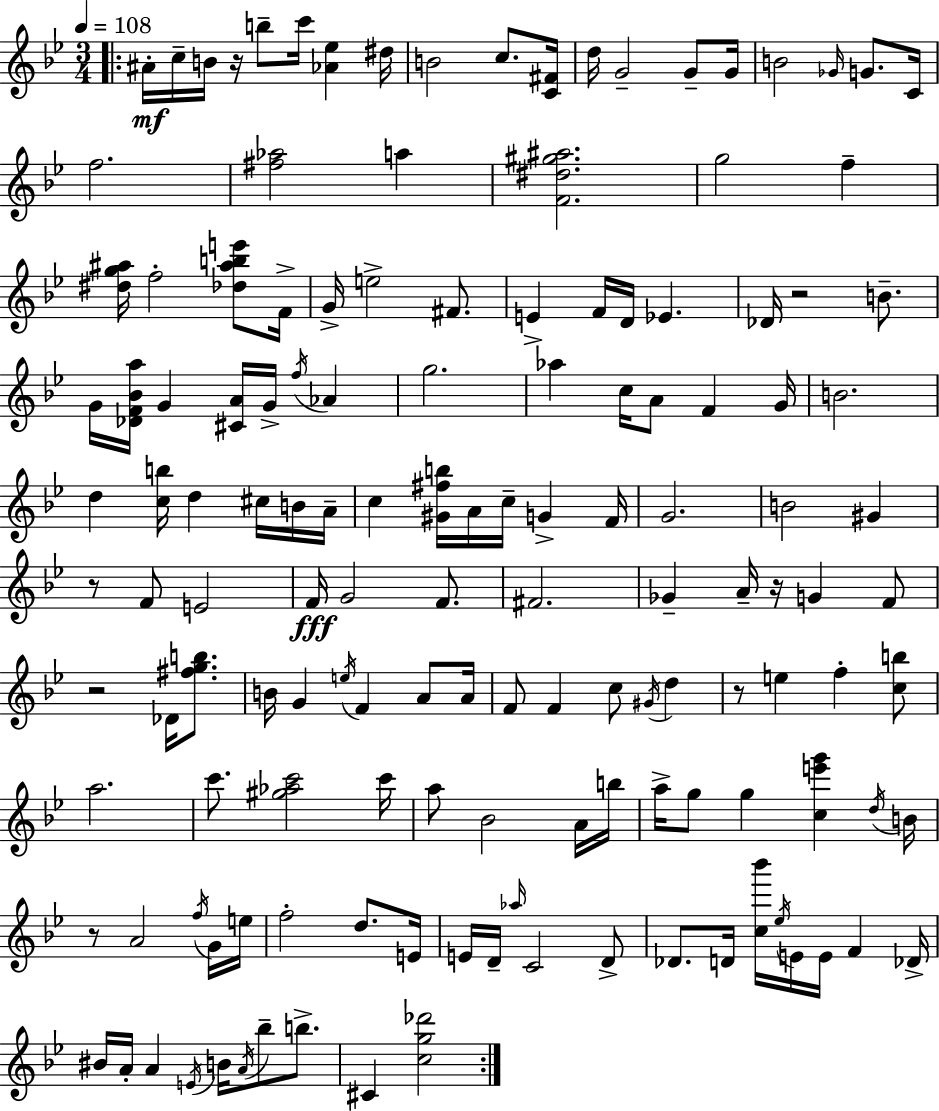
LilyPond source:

{
  \clef treble
  \numericTimeSignature
  \time 3/4
  \key bes \major
  \tempo 4 = 108
  \repeat volta 2 { \bar ".|:" ais'16-.\mf c''16-- b'16 r16 b''8-- c'''16 <aes' ees''>4 dis''16 | b'2 c''8. <c' fis'>16 | d''16 g'2-- g'8-- g'16 | b'2 \grace { ges'16 } g'8. c'16 | \break f''2. | <fis'' aes''>2 a''4 | <f' dis'' gis'' ais''>2. | g''2 f''4-- | \break <dis'' g'' ais''>16 f''2-. <des'' ais'' b'' e'''>8 f'16-> | g'16-> e''2-> fis'8. | e'4-> f'16 d'16 ees'4. | des'16 r2 b'8.-- | \break g'16 <des' f' bes' a''>16 g'4 <cis' a'>16 g'16-> \acciaccatura { f''16 } aes'4 | g''2. | aes''4 c''16 a'8 f'4 g'16 | b'2. | \break d''4 <c'' b''>16 d''4 cis''16 b'16 a'16-- | c''4 <gis' fis'' b''>16 a'16 c''16-- g'4-> f'16 | g'2. | b'2 gis'4 | \break r8 f'8 e'2 | f'16\fff g'2 f'8. | fis'2. | ges'4-- a'16-- r16 g'4 f'8 | \break r2 des'16 <fis'' g'' b''>8. | b'16 g'4 \acciaccatura { e''16 } f'4 a'8 a'16 | f'8 f'4 c''8 \acciaccatura { gis'16 } d''4 | r8 e''4 f''4-. <c'' b''>8 | \break a''2. | c'''8. <gis'' aes'' c'''>2 c'''16 | a''8 bes'2 a'16 b''16 | a''16-> g''8 g''4 <c'' e''' g'''>4 \acciaccatura { d''16 } b'16 | \break r8 a'2 \acciaccatura { f''16 } g'16 e''16 | f''2-. d''8. e'16 | e'16 d'16-- \grace { aes''16 } c'2 d'8-> | des'8. d'16 <c'' bes'''>16 \acciaccatura { ees''16 } e'16 e'16 f'4 des'16-> | \break bis'16 a'16-. a'4 \acciaccatura { e'16 } b'16 \acciaccatura { a'16 } bes''8-- b''8.-> | cis'4 <c'' g'' des'''>2 | }
}